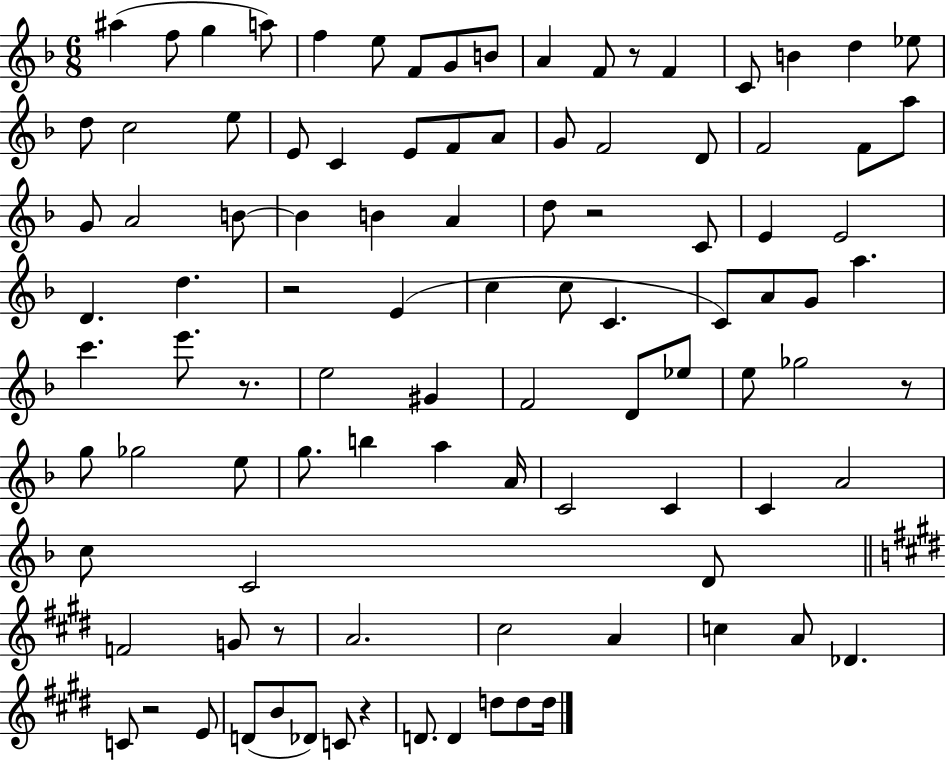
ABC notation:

X:1
T:
M:6/8
L:1/8
K:F
(^a2 f g2 =a) | f2 e F G =B | A2 F z F2 | C =B2 d2 _e |
d c4 e | E C2 E F A | G F4 D | F4 F a |
G A4 =B- | =B2 =B2 A2 | d z4 C | E2 E4 |
D3 d3 | z4 (E2 | c2 c C3 | C) A G a3 |
c'3 e'3/2 z3/2 | e4 ^G2 | F4 D _e | e _g4 z |
g _g4 e | g3/2 =b2 a2 A/2 | C4 C2 | C2 A4 |
c C4 D ||
K:E
=F4 =G z | A6 | c4 A2 | =c2 A _D3 |
=C z4 E | (=D B _D) =C z2 | =D3/2 =D2 =d =d =d/2 |]